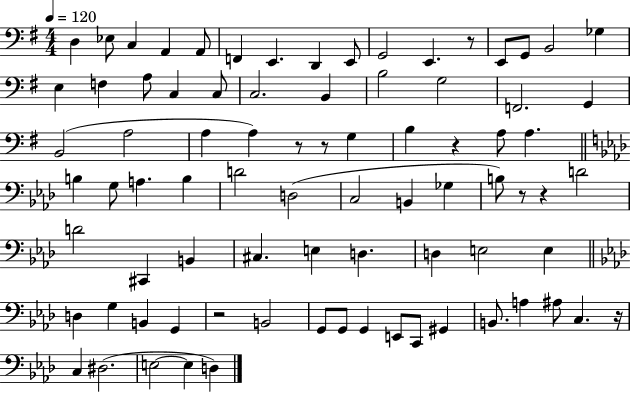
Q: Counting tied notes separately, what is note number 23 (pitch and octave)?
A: B3